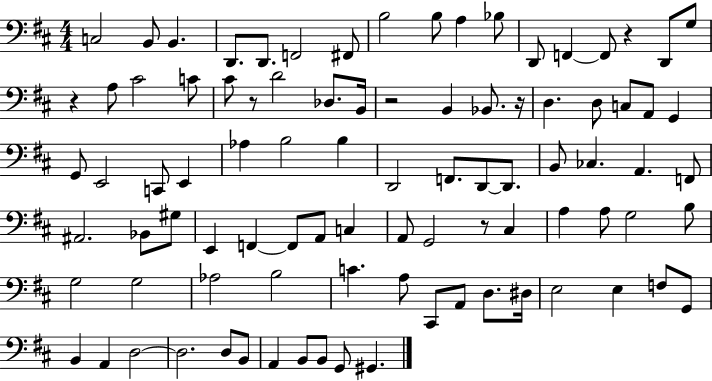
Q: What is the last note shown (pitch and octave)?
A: G#2